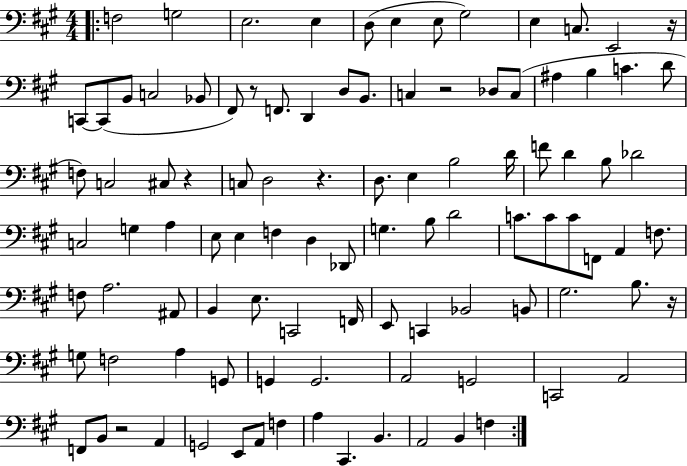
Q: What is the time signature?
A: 4/4